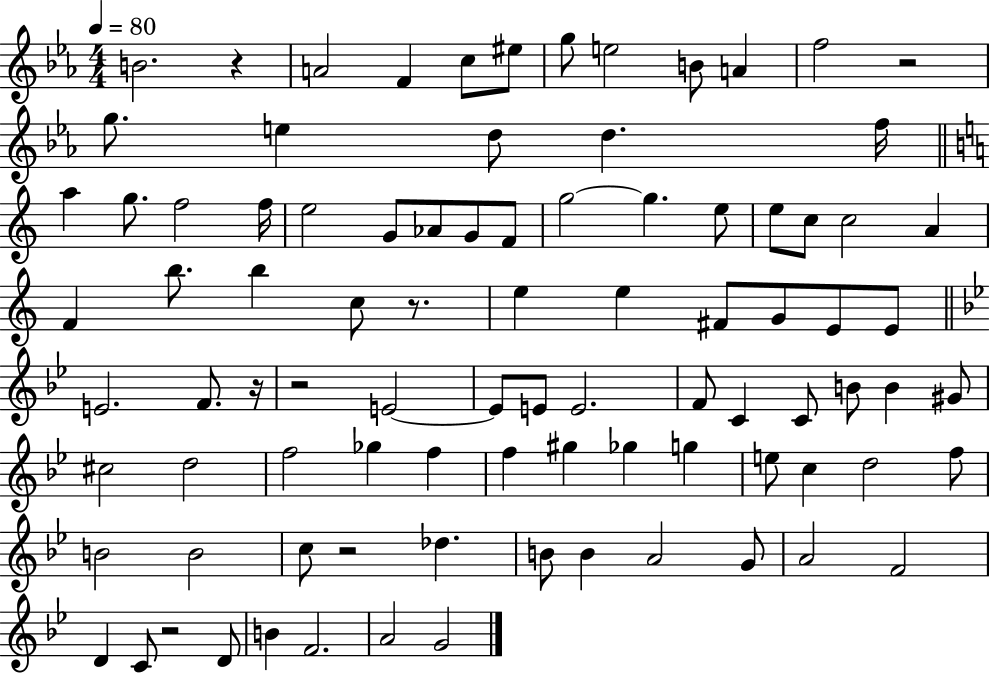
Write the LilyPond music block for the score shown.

{
  \clef treble
  \numericTimeSignature
  \time 4/4
  \key ees \major
  \tempo 4 = 80
  b'2. r4 | a'2 f'4 c''8 eis''8 | g''8 e''2 b'8 a'4 | f''2 r2 | \break g''8. e''4 d''8 d''4. f''16 | \bar "||" \break \key a \minor a''4 g''8. f''2 f''16 | e''2 g'8 aes'8 g'8 f'8 | g''2~ g''4. e''8 | e''8 c''8 c''2 a'4 | \break f'4 b''8. b''4 c''8 r8. | e''4 e''4 fis'8 g'8 e'8 e'8 | \bar "||" \break \key bes \major e'2. f'8. r16 | r2 e'2~ | e'8 e'8 e'2. | f'8 c'4 c'8 b'8 b'4 gis'8 | \break cis''2 d''2 | f''2 ges''4 f''4 | f''4 gis''4 ges''4 g''4 | e''8 c''4 d''2 f''8 | \break b'2 b'2 | c''8 r2 des''4. | b'8 b'4 a'2 g'8 | a'2 f'2 | \break d'4 c'8 r2 d'8 | b'4 f'2. | a'2 g'2 | \bar "|."
}